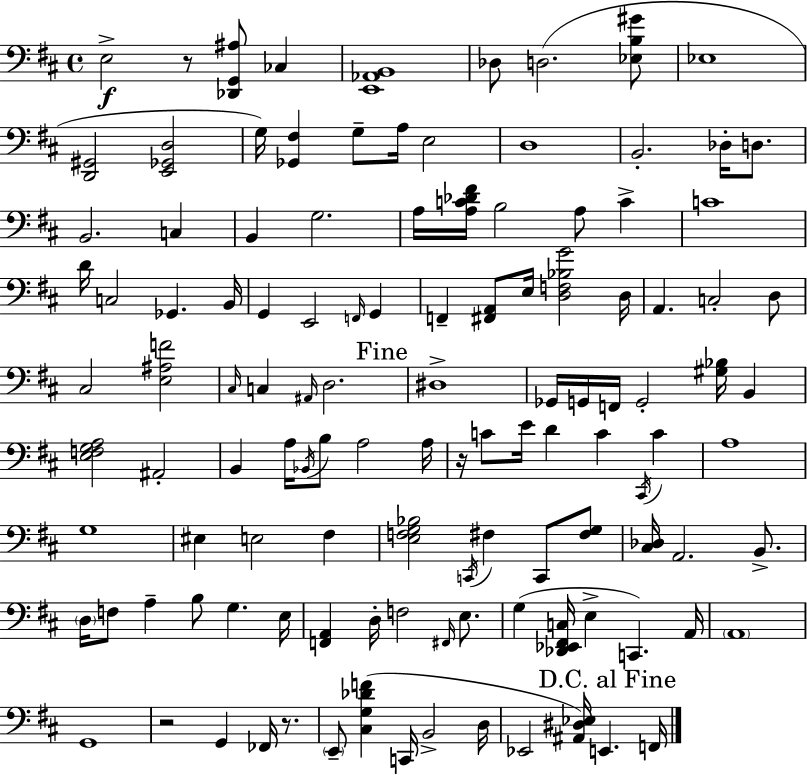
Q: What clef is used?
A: bass